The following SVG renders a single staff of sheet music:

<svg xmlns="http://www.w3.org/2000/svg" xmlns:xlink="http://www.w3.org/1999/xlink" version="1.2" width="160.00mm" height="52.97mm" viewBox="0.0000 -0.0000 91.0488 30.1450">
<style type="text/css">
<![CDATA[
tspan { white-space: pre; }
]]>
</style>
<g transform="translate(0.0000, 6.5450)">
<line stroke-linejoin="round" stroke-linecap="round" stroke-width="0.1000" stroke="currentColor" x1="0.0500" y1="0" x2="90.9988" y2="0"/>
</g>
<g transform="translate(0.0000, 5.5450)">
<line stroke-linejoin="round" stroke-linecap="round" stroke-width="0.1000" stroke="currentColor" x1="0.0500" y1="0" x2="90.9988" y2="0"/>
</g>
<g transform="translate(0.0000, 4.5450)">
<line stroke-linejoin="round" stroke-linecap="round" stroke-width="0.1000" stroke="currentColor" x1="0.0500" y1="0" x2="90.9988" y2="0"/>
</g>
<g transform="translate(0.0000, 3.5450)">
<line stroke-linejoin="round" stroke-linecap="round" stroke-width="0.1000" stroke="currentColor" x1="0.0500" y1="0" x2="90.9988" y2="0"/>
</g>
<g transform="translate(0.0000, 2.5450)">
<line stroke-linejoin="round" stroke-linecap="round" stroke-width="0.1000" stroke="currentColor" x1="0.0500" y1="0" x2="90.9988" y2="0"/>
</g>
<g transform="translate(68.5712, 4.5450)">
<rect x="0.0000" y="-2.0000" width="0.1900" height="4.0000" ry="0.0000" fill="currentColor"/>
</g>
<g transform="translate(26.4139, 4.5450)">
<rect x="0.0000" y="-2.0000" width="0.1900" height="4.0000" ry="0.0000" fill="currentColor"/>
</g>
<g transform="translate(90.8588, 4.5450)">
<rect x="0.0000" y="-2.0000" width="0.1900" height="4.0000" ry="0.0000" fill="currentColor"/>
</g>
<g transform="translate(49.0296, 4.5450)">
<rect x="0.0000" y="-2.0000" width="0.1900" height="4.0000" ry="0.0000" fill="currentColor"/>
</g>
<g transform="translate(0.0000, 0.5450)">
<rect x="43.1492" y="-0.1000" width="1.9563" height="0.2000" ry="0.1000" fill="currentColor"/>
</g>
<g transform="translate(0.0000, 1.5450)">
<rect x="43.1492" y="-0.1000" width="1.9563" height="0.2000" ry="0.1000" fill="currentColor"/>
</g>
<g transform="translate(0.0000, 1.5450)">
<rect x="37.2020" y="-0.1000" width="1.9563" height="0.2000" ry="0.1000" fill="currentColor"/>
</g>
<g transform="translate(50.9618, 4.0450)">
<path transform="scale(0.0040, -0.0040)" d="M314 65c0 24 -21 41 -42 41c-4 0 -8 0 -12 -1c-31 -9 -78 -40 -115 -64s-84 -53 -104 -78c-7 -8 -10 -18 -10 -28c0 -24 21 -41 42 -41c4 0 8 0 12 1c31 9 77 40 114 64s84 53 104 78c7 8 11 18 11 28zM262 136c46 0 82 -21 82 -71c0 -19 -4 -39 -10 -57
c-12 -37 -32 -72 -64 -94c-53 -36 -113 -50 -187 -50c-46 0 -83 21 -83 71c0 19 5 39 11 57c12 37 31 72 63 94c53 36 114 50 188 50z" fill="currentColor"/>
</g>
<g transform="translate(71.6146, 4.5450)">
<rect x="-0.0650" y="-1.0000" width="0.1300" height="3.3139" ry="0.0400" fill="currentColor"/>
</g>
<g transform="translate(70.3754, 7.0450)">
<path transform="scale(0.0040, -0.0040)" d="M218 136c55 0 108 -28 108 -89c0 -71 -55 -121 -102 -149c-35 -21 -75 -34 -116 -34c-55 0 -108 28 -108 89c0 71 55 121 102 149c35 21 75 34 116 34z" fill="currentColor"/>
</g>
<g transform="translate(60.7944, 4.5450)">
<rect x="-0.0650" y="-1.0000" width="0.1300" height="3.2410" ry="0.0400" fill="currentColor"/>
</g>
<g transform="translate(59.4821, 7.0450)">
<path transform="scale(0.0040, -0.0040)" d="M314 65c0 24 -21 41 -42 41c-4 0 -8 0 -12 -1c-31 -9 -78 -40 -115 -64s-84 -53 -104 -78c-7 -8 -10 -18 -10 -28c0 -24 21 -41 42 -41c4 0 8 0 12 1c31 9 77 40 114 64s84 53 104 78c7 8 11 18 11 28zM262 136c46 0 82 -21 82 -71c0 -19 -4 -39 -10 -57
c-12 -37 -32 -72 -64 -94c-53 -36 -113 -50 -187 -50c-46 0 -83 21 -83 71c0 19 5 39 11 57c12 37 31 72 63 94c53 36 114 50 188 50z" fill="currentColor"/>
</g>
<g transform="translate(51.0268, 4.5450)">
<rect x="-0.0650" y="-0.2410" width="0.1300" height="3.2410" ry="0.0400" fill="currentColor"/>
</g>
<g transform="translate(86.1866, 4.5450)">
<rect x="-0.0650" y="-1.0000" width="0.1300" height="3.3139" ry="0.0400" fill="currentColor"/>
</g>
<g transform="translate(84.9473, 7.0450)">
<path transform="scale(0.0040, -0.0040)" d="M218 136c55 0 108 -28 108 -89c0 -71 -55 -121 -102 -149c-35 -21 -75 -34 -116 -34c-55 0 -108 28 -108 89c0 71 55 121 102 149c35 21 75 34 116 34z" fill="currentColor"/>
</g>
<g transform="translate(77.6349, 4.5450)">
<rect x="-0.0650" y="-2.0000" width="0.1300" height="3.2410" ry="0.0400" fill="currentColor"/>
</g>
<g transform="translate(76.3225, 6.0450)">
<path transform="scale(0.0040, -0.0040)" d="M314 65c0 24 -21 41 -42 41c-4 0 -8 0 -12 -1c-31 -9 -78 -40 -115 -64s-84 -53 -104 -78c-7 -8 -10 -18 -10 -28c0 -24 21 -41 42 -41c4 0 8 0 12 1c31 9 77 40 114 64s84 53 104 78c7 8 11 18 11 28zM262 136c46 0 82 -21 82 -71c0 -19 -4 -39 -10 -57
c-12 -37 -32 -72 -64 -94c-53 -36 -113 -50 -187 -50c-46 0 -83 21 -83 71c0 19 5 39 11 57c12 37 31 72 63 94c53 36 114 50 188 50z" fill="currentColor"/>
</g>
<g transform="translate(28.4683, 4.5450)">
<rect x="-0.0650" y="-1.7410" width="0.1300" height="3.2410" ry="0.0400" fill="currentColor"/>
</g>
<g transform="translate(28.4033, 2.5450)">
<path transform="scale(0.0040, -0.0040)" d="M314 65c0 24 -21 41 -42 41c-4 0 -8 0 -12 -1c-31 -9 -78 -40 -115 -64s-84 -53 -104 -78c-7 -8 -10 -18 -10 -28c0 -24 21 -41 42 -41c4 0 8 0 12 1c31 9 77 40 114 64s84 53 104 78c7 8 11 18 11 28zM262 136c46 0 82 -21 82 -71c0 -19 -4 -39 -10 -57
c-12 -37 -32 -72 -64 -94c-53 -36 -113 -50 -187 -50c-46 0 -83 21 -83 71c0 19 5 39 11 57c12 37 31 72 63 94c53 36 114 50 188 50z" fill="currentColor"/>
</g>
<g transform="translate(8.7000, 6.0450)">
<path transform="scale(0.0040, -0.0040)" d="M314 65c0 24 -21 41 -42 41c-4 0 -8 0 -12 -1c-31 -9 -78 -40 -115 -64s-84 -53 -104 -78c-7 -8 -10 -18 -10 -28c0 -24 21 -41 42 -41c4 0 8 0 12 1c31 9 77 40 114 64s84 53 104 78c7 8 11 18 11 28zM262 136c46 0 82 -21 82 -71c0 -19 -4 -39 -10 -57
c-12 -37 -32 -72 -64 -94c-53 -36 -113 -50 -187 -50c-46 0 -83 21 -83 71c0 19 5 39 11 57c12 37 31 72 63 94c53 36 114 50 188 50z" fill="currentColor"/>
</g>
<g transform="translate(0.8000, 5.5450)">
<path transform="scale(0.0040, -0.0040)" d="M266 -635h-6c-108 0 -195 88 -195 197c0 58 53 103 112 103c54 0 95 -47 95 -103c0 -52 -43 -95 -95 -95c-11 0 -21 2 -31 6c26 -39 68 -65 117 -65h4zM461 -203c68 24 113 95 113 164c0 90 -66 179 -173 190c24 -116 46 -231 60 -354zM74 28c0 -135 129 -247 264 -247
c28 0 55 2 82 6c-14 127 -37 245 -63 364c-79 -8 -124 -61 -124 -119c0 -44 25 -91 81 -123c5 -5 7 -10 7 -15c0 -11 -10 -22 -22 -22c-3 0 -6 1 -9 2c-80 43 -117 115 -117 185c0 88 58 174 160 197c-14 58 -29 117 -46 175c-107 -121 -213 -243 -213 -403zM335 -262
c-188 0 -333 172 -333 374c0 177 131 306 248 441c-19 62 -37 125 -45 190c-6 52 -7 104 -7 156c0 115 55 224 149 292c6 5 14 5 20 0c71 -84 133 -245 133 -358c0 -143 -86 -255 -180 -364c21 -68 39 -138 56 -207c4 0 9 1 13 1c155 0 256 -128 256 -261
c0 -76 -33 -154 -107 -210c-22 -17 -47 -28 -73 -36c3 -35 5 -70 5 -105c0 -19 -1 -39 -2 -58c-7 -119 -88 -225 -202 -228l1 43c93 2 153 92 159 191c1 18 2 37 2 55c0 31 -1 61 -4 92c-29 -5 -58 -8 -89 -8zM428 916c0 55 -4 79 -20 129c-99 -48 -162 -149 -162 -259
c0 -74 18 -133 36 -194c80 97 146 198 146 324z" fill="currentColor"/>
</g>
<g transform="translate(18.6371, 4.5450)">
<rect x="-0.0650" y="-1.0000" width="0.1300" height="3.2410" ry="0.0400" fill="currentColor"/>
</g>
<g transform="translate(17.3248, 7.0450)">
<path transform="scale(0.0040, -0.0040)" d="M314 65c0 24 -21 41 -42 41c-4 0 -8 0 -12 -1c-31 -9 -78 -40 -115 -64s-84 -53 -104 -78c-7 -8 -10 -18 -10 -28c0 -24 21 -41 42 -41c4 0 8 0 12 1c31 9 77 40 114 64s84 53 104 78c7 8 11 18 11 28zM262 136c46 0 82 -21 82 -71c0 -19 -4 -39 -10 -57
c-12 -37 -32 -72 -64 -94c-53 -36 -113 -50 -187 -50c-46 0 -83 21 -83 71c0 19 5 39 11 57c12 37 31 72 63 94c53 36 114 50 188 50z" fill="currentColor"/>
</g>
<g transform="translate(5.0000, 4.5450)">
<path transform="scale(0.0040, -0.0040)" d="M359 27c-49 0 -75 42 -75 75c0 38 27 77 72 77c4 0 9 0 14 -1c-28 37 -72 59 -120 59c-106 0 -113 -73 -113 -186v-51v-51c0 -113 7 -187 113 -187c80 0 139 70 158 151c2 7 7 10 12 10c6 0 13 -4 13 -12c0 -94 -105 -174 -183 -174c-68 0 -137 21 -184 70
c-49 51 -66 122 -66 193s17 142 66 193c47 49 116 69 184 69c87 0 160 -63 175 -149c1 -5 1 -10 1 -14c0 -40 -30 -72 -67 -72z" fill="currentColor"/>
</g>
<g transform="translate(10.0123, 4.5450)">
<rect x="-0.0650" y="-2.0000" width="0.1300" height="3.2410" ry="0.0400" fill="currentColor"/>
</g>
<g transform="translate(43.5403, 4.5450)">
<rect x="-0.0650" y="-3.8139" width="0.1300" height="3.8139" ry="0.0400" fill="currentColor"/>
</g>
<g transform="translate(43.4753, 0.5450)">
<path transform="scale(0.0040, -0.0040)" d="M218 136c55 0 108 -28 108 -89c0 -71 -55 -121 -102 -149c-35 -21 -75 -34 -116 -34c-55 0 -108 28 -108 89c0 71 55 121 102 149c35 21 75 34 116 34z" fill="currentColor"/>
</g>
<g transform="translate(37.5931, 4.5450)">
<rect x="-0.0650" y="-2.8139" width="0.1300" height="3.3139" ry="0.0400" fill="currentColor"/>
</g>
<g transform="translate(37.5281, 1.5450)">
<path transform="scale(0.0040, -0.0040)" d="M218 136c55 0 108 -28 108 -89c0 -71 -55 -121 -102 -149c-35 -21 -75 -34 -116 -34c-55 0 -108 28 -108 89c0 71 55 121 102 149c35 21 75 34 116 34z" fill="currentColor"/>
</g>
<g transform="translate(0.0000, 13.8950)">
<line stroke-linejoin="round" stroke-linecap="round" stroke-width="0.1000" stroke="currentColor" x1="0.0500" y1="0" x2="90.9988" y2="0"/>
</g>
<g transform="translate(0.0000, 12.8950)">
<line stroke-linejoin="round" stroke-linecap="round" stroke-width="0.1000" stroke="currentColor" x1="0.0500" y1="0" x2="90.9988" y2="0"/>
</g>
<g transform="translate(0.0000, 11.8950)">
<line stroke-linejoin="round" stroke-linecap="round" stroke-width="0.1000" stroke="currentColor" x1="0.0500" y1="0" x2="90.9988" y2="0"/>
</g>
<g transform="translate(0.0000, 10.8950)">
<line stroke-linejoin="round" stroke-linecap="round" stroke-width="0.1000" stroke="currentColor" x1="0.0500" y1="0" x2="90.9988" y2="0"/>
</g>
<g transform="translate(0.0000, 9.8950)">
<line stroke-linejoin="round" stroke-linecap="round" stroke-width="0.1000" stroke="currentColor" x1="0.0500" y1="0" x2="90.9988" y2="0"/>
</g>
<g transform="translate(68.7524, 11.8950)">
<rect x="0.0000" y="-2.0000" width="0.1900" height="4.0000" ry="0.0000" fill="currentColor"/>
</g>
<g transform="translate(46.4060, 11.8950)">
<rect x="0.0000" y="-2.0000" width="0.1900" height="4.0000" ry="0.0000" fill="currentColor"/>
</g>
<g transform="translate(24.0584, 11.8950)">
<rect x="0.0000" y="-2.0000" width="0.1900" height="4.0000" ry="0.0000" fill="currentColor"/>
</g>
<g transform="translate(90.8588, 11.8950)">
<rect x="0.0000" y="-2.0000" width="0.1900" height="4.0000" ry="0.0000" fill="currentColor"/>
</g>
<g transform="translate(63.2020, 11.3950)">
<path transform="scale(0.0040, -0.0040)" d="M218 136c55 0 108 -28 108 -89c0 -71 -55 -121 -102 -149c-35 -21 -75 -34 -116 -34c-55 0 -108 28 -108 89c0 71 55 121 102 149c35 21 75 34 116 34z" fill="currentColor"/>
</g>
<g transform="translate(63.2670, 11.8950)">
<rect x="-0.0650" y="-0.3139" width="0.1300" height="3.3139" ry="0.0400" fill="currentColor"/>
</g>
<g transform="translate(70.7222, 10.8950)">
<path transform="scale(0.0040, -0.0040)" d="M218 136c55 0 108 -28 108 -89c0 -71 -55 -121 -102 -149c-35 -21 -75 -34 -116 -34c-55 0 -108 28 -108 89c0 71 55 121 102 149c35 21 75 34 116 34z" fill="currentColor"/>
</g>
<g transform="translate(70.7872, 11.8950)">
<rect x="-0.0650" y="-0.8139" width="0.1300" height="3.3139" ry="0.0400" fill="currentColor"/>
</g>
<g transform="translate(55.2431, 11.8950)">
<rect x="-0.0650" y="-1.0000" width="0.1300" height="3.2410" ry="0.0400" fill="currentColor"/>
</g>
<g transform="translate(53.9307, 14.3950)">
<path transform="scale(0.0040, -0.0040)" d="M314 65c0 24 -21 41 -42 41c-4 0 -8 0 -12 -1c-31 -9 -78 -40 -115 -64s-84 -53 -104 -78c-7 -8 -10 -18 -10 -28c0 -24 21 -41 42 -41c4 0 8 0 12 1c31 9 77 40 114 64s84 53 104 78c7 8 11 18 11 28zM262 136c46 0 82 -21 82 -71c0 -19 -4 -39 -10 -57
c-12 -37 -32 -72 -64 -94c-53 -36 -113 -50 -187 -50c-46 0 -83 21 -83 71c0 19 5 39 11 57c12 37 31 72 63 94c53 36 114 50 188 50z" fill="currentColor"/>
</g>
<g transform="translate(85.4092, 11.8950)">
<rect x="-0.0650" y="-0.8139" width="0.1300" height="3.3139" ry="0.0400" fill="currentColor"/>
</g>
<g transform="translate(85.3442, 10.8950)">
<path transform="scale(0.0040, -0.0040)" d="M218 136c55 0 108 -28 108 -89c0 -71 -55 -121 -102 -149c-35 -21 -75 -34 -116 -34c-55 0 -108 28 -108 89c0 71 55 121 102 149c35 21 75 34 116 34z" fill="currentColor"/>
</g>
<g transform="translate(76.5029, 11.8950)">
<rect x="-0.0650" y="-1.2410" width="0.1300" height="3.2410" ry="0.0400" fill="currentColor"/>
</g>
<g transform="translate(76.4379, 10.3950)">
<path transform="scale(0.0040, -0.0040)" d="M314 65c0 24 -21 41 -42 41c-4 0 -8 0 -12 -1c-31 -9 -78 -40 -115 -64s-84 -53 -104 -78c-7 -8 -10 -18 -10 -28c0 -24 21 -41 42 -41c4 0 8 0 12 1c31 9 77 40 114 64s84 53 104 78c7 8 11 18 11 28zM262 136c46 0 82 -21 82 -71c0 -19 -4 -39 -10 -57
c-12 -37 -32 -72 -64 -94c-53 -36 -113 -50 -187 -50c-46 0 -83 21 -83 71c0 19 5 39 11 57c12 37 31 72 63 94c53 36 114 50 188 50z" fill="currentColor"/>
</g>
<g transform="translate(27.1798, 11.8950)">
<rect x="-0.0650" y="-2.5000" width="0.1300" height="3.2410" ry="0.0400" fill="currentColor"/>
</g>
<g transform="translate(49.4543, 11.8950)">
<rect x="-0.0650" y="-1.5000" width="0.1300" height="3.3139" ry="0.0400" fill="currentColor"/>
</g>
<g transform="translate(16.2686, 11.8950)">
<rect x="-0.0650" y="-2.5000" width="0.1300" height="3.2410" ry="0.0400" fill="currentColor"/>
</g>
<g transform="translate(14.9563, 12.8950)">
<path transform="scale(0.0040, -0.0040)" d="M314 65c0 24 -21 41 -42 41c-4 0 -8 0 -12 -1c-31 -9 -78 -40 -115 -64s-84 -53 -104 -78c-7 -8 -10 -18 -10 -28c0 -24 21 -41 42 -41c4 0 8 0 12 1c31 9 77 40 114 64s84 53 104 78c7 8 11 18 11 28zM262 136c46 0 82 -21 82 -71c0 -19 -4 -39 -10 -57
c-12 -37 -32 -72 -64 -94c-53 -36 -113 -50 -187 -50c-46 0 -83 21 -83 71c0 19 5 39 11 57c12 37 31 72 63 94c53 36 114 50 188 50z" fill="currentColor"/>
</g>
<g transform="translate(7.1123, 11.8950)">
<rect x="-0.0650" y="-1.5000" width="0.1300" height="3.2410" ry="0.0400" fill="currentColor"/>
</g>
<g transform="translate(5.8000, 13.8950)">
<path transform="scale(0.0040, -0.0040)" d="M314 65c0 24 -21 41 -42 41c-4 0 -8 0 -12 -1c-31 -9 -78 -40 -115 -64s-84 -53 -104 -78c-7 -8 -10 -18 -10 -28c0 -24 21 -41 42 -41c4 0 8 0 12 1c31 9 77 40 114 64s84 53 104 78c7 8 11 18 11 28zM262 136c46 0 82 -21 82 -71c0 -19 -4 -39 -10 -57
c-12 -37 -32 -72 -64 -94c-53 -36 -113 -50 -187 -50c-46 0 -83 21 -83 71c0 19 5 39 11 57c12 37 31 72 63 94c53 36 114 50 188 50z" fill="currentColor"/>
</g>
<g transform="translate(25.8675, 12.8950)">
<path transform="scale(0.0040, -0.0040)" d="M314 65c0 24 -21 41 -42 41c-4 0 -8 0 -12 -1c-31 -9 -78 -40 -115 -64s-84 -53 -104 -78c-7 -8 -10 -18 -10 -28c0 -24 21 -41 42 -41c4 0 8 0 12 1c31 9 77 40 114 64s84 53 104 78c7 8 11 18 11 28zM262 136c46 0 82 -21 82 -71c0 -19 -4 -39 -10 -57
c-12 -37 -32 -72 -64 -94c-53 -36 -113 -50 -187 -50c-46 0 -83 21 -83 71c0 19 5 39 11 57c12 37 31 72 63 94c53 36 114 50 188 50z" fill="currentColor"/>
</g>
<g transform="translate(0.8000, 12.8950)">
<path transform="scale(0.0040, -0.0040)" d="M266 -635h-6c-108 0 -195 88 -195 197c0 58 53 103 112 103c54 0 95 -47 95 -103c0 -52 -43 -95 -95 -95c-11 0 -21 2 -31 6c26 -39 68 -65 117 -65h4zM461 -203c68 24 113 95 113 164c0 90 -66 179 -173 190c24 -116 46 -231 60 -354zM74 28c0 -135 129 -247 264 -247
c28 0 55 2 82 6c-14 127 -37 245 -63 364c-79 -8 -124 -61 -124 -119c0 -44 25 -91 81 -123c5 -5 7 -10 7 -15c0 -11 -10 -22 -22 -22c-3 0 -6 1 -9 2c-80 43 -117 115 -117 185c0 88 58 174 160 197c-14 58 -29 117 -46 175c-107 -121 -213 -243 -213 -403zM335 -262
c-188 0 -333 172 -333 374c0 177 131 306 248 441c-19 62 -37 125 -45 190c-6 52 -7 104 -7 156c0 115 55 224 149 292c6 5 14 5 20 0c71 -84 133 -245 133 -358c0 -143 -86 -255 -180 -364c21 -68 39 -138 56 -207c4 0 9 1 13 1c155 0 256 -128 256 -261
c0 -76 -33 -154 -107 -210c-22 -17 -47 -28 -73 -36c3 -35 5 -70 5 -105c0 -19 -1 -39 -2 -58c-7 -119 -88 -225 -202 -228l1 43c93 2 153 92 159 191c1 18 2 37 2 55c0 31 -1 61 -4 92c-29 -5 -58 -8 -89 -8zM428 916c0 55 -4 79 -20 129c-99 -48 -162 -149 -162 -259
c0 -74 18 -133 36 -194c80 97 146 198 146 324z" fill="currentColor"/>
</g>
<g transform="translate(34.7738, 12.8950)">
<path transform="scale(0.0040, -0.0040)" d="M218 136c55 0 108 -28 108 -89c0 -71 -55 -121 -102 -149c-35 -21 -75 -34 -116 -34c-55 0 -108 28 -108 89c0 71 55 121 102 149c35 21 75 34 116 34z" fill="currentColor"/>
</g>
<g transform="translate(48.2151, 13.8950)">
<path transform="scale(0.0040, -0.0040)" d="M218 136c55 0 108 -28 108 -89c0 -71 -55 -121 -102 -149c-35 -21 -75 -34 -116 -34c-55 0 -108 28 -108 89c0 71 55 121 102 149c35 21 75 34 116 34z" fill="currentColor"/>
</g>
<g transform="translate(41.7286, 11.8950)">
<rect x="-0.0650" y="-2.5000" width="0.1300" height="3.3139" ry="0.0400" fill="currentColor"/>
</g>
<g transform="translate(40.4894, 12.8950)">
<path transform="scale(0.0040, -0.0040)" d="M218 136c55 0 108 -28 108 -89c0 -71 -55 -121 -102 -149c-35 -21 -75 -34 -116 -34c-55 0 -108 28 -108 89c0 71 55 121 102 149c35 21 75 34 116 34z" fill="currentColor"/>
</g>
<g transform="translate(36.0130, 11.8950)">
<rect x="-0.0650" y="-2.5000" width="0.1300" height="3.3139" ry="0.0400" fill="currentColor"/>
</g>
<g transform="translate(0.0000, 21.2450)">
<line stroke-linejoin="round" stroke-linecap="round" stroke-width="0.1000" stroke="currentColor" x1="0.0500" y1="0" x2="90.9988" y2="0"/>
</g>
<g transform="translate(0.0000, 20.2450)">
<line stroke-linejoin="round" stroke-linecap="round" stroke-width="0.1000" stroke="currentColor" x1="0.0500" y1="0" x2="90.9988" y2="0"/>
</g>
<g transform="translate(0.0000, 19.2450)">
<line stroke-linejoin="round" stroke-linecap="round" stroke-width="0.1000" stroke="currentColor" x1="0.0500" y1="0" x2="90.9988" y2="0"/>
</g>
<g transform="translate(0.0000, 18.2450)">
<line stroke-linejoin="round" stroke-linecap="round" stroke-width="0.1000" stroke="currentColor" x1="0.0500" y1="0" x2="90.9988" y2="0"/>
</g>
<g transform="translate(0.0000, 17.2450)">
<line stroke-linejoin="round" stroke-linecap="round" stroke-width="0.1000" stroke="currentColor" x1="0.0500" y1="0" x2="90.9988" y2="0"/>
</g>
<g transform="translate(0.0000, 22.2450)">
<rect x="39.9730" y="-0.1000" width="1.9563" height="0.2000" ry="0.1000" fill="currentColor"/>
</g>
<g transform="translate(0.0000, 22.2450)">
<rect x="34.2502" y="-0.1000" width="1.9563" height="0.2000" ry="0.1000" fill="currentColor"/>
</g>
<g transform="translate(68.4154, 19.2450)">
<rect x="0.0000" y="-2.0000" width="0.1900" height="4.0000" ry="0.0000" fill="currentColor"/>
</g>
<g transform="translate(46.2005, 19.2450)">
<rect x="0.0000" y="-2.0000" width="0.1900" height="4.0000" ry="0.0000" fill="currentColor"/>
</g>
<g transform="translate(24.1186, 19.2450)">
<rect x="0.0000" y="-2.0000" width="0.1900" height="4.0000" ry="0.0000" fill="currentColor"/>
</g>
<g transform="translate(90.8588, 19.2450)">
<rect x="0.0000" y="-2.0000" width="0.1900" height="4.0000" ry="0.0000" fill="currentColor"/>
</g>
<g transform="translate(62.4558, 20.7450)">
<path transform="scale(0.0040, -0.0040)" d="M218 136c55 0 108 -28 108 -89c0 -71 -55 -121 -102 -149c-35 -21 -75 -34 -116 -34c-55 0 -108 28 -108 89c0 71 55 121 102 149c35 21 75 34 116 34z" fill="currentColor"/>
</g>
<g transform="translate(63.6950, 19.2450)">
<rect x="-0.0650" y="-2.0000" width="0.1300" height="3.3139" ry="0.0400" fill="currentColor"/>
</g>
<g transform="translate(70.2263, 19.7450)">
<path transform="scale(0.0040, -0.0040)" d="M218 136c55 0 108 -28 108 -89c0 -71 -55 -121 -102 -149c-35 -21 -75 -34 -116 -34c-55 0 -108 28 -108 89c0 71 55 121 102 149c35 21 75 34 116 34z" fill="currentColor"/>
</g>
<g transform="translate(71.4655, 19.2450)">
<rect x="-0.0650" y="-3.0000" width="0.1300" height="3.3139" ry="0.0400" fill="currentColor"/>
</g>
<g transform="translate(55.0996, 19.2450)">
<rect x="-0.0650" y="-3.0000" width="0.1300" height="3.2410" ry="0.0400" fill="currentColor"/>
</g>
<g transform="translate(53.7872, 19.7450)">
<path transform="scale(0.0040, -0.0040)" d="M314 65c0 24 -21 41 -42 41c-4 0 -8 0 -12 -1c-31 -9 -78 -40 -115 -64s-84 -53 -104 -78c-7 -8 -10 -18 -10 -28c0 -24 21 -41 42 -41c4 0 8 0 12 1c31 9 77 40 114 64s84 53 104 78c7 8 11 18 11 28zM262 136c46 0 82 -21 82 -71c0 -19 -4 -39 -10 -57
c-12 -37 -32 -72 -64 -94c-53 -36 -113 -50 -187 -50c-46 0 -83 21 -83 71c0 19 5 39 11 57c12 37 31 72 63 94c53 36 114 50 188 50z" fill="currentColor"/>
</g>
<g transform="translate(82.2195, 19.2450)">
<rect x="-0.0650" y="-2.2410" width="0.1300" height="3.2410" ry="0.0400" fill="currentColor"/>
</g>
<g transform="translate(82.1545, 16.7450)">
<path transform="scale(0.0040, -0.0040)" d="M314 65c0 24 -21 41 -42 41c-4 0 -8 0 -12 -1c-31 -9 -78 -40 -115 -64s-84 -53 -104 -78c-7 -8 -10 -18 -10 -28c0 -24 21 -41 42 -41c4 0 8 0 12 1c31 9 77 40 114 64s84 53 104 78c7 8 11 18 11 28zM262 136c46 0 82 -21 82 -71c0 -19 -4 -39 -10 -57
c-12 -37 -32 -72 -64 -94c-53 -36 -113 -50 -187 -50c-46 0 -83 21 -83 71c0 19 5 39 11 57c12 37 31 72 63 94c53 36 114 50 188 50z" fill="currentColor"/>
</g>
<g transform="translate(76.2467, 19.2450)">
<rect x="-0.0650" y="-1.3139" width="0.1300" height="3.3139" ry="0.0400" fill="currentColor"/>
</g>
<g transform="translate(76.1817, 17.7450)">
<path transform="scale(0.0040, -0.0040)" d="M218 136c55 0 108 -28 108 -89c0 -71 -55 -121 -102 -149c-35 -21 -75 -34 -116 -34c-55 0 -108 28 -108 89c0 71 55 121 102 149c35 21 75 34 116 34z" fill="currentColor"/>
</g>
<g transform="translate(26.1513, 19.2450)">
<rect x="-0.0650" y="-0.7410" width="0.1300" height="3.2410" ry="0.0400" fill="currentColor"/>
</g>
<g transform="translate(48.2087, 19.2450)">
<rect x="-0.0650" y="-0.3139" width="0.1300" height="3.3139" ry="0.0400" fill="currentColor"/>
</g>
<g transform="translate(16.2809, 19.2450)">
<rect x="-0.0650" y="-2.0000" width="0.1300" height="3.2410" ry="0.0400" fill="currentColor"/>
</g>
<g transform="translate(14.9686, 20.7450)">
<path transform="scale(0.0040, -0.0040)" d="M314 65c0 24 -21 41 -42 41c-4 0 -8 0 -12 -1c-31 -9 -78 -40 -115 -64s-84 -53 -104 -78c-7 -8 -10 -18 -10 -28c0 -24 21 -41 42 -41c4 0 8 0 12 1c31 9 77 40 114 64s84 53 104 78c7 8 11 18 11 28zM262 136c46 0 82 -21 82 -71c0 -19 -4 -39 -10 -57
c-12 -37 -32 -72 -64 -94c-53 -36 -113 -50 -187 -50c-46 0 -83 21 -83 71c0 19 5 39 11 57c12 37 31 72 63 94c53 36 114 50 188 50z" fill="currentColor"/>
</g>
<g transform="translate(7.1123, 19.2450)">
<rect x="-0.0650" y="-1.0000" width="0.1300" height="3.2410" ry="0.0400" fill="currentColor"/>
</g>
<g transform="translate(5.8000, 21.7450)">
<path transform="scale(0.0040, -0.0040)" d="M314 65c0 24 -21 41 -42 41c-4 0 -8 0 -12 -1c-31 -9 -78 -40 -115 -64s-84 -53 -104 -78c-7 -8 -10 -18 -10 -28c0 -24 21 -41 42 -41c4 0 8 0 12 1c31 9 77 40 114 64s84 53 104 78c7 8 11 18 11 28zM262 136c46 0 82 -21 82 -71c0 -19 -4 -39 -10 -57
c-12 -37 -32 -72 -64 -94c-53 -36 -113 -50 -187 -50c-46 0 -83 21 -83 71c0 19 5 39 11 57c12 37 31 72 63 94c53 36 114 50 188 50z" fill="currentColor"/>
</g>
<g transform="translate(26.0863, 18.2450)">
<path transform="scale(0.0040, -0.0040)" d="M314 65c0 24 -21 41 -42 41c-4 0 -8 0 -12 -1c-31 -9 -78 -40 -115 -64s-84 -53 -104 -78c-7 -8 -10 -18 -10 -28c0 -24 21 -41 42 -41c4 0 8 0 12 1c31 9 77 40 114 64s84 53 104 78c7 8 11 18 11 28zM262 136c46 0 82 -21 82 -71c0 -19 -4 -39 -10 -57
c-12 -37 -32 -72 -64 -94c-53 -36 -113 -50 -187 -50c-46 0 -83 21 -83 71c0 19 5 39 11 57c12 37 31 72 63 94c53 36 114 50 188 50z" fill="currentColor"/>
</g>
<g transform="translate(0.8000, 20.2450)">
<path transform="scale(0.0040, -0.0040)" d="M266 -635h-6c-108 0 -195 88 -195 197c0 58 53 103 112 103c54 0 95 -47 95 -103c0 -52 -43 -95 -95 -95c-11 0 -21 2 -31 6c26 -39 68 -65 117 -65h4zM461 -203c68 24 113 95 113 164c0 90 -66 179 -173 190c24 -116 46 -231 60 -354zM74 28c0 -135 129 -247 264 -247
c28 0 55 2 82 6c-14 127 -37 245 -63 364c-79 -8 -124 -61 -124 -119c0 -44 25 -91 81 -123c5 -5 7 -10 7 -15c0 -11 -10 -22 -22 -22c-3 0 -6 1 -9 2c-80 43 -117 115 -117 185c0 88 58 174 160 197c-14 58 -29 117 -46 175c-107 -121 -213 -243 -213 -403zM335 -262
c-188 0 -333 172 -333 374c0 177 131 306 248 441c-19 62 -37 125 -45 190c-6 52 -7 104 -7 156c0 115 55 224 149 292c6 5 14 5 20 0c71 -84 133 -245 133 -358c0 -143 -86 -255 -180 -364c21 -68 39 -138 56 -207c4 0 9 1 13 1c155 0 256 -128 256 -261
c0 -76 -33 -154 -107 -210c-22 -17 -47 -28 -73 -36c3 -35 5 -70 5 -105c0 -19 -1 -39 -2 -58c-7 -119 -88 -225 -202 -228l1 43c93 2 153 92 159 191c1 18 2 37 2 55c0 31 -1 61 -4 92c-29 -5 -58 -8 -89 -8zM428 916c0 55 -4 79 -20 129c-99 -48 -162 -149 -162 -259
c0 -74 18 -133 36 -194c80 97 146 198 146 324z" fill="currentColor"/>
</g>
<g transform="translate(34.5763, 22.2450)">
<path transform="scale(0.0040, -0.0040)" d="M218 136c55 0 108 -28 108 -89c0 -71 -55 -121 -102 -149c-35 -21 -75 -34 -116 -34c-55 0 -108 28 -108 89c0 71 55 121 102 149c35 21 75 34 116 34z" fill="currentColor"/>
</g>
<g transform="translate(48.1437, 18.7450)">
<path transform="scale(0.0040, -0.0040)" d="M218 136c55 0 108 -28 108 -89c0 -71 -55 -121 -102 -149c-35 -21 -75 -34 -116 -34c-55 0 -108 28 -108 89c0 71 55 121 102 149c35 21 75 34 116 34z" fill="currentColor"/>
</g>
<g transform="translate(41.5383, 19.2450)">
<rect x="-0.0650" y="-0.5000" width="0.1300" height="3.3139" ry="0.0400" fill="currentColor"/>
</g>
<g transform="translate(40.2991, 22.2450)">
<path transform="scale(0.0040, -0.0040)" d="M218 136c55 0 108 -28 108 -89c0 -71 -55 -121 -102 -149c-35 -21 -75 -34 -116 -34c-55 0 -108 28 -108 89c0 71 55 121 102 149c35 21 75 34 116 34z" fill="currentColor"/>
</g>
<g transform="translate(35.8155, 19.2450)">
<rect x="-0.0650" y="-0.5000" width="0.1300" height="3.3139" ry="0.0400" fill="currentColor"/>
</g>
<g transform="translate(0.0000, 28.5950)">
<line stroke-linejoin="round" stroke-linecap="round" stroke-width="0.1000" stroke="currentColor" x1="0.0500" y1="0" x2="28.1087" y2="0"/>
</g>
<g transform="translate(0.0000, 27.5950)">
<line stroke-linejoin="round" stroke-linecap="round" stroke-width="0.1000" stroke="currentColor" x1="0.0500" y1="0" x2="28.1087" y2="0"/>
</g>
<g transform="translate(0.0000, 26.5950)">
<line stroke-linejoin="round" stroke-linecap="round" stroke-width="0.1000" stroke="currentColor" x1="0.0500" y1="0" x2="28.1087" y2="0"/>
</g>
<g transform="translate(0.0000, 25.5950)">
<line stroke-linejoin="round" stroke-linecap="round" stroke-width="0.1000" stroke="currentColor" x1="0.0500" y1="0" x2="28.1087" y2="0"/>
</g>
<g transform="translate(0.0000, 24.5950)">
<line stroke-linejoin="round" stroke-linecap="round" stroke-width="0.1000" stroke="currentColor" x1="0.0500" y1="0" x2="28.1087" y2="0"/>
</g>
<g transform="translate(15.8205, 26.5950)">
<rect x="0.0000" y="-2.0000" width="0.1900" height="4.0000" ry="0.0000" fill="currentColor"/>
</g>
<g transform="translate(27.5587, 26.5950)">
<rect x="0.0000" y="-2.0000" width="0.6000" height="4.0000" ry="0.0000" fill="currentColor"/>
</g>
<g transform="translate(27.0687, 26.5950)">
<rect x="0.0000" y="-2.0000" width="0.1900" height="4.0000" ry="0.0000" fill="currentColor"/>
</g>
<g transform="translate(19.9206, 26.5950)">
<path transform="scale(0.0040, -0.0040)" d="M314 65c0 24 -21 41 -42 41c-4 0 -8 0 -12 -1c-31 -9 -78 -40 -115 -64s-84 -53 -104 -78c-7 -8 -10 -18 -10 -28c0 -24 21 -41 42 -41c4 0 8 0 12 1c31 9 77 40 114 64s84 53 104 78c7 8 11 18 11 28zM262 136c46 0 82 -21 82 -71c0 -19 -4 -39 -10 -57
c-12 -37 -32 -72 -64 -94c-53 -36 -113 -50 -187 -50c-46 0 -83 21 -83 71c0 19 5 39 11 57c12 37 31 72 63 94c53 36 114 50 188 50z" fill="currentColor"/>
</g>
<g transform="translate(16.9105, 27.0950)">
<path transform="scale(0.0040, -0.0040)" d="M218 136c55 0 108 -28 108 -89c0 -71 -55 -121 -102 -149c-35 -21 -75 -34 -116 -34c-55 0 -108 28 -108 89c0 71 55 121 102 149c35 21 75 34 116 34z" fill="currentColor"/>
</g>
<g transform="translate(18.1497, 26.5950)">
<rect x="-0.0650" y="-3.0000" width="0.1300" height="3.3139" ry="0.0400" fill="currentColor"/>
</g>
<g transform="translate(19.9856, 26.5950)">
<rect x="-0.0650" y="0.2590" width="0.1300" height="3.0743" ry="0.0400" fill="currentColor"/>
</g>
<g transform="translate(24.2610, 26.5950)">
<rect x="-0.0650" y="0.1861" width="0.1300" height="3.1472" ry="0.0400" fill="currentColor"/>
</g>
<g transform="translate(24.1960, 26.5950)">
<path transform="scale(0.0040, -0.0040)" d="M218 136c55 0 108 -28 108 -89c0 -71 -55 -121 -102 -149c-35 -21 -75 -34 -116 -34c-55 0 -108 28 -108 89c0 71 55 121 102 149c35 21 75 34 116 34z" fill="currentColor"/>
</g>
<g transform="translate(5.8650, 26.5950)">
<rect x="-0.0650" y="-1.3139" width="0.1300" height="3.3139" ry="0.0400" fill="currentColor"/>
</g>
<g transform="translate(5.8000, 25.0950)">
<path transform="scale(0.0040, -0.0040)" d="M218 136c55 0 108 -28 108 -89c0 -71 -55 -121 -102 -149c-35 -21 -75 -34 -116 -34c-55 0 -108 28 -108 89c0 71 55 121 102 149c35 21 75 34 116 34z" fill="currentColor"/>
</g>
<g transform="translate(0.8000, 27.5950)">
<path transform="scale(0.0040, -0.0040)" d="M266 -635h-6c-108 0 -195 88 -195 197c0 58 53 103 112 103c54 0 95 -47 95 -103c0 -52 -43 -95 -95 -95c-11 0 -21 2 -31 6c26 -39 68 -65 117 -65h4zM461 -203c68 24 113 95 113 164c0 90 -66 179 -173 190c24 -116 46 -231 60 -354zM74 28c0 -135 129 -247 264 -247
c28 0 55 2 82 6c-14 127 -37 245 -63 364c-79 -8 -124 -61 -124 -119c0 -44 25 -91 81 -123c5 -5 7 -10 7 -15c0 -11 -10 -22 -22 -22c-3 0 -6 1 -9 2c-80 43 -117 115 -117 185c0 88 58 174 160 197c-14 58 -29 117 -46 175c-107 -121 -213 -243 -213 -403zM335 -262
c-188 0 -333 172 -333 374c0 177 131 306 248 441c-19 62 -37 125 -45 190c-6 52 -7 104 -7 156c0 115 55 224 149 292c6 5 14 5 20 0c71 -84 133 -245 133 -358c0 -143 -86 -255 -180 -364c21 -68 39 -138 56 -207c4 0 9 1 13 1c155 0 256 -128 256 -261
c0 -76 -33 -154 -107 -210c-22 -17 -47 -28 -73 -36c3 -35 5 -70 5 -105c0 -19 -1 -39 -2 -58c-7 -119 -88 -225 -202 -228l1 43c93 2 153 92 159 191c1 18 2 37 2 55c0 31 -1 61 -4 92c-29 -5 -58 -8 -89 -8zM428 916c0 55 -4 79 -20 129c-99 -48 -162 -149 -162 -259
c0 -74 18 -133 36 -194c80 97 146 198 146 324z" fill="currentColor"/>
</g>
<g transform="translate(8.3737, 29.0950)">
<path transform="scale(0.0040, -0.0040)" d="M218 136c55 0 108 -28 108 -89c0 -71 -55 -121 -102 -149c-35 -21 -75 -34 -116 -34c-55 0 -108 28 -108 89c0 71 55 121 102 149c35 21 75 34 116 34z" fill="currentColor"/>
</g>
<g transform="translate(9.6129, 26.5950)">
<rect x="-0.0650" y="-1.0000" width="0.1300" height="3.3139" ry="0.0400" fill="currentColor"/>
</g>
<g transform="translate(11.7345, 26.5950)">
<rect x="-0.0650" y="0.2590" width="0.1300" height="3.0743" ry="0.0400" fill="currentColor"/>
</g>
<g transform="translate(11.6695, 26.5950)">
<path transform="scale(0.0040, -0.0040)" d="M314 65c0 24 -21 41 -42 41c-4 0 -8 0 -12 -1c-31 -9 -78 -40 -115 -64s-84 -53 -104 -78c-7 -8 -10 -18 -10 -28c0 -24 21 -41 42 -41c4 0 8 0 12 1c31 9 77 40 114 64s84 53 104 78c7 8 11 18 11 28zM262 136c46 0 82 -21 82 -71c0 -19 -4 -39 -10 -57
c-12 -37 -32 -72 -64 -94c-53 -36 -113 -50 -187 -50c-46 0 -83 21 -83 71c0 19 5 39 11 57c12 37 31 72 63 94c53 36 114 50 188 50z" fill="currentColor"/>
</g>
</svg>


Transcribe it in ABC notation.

X:1
T:
M:C
L:1/8
K:C
F4 D4 | f4 a2 c'2 | c4 D4 | D2 F4 D2 |
E4 G4 | G4 G2 G2 | E2 D4 c2 | d2 e4 d2 |
D4 F4 | d4 C2 C2 | c2 A4 F2 | A2 e2 g4 |
e2 D2 B4 | A2 B4 B2 |]